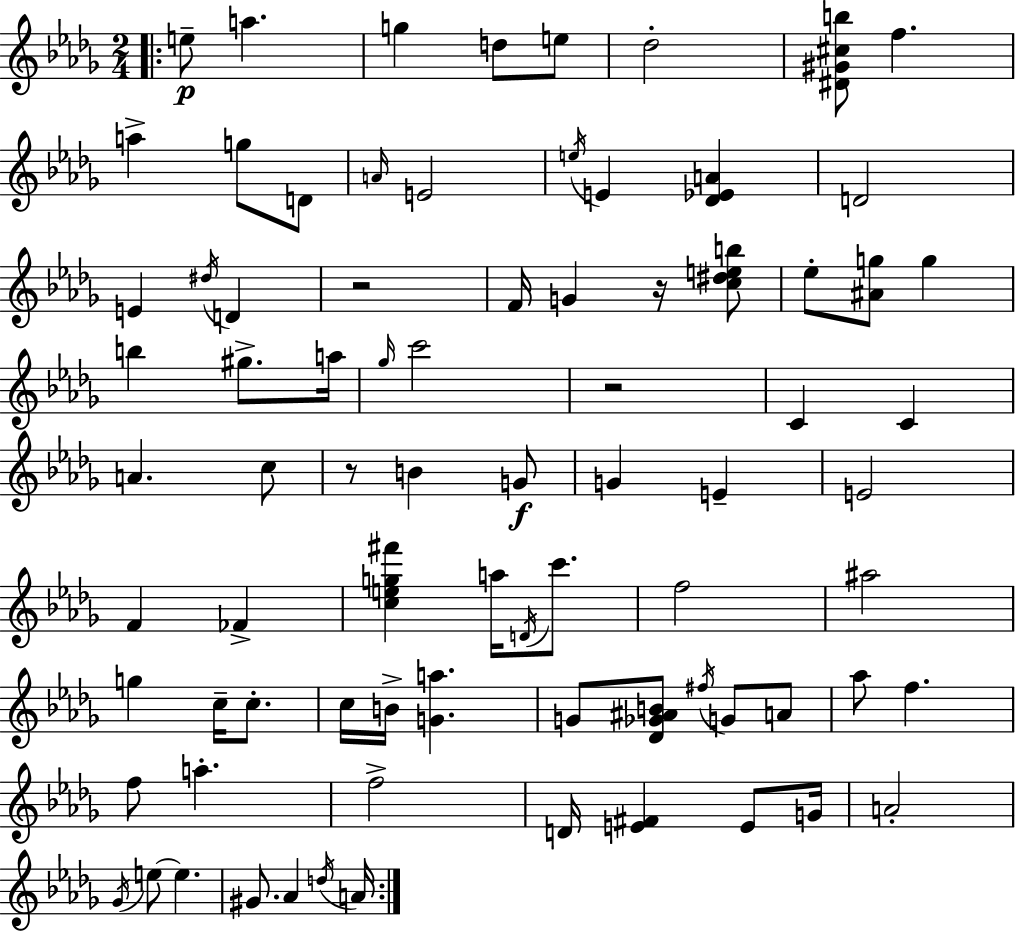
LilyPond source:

{
  \clef treble
  \numericTimeSignature
  \time 2/4
  \key bes \minor
  \repeat volta 2 { \bar ".|:" e''8--\p a''4. | g''4 d''8 e''8 | des''2-. | <dis' gis' cis'' b''>8 f''4. | \break a''4-> g''8 d'8 | \grace { a'16 } e'2 | \acciaccatura { e''16 } e'4 <des' ees' a'>4 | d'2 | \break e'4 \acciaccatura { dis''16 } d'4 | r2 | f'16 g'4 r16 <c'' dis'' e'' b''>8 | ees''8-. <ais' g''>8 g''4 | \break b''4 gis''8.-> a''16 | \grace { ges''16 } c'''2 | r2 | c'4 c'4 | \break a'4. c''8 | r8 b'4 g'8\f | g'4 e'4-- | e'2 | \break f'4 fes'4-> | <c'' e'' g'' fis'''>4 a''16 \acciaccatura { d'16 } c'''8. | f''2 | ais''2 | \break g''4 c''16-- c''8.-. | c''16 b'16-> <g' a''>4. | g'8 <des' ges' ais' b'>8 \acciaccatura { fis''16 } g'8 a'8 | aes''8 f''4. | \break f''8 a''4.-. | f''2-> | d'16 <e' fis'>4 e'8 g'16 | a'2-. | \break \acciaccatura { ges'16 } e''8~ e''4. | gis'8. aes'4 \acciaccatura { d''16 } a'16 | }
}